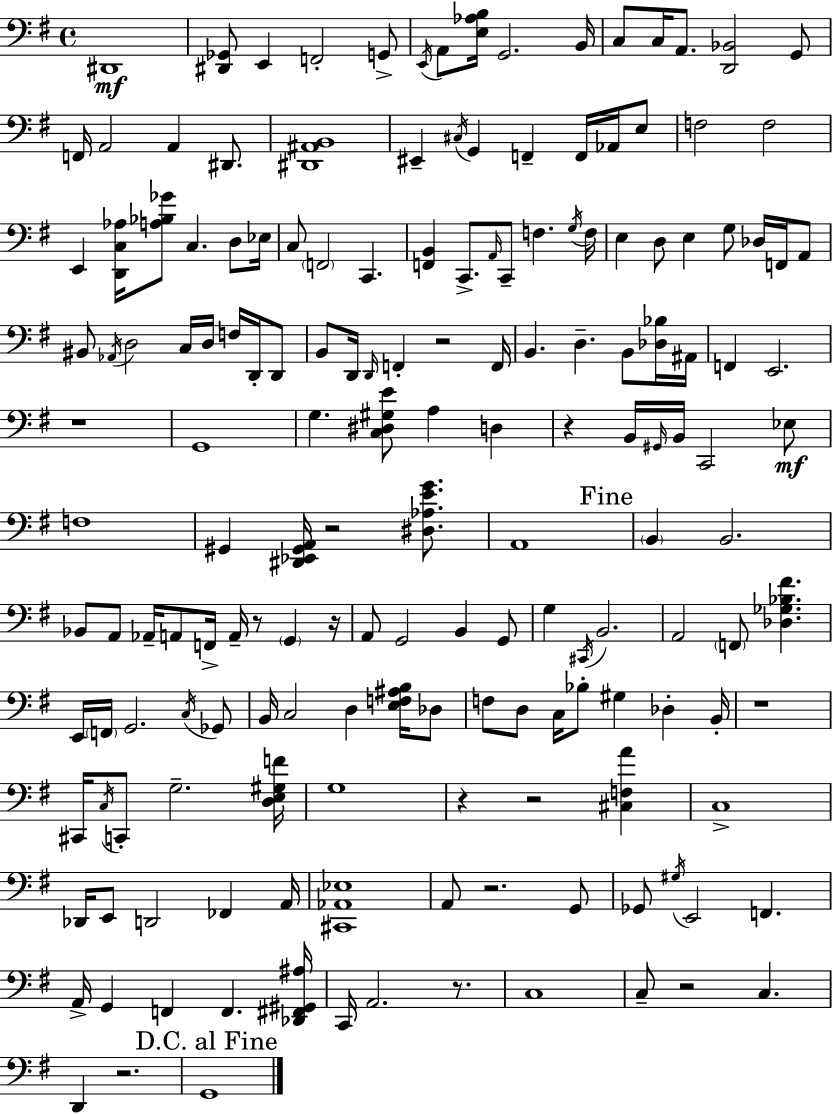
X:1
T:
M:C
L:1/8
K:Em clef=bass
!mf!^D,,8 | [^D,,_G,,] E,,2 .=F,,4 !accent!=G,, | {/E,,/2} A,, [E,_A,B,]/2 G,,6 B,,/2 | C, C,/2 A,,3/2 [D,,_B,,]4 G,, |
=F,,/2 A,,4 A,,2 ^D,,3/2 | [^D,,^A,,B,,]8 | !tenuto!^E,,2 {/^C,/2} G,,2 !tenuto!=F,,2 =F,,/2 _A,,/2 =E, | =F,4 =F,4 |
E,,2 [D,,C,_A,]/2 [=A,_B,_G] C,3 D, _E,/2 | C, =F,,4 C,,3 | [=F,,B,,]2 !accent!C,,3/2 {A,,/2} !tenuto!C,, =F,3 {/G,/2} =F,/2 | E,2 D, E,2 G, _D,/2 =F,,/2 A,, |
^B,, {/_A,,/2} D,4 C,/2 D,/2 =F,/2 .D,,/2 D,, | B,, D,,/2 {D,,/2} .=F,,2 z4 =F,,/2 | B,,3 !tenuto!D,3 B,, [_D,_B,]/2 ^A,,/2 | =F,,2 E,,6 |
z8 | G,,8 | G,3 [C,^D,^G,E] A,2 =D,2 | z2 B,,/2 {^G,,/2} B,,/2 C,,4 !mf!_E, |
=F,8 | ^G,,2 [^D,,_E,,^G,,A,,]/2 z4 [^D,_A,=E=G]3/2 | A,,8 "^Fine"| B,,2 B,,6 |
_B,, A,, !tenuto!_A,,/2 =A,, !accent!=F,,/2 !tenuto!=A,,/2 z G,,2 z/2 | A,, G,,4 B,,2 G,, | G,2 {/^C,,/2} B,,6 | A,,4 =F,, [_D,_G,_B,^F]3 |
E,,/2 =F,,/2 G,,6 {/C,/2} _G,, | B,,/2 C,4 D,2 [E,=F,^A,B,]/2 _D, | =F, D, C,/2 ._B, ^G,2 ._D,2 .=B,,/2 | z8 |
^C,,/2 {/=C,/2} .=C,, !tenuto!G,6 [D,E,^G,=F]/2 | G,8 | z2 z4 [^C,=F,A]2 | !accent!C,8 |
_D,,/2 E,, =D,,4 _F,,2 A,,/2 | [^C,,_A,,_E,]8 | A,, z6 G,, | _G,, {/^G,/2} E,,4 =F,,3 |
!accent!A,,/2 G,,2 =F,,2 =F,,3 [_D,,^F,,^G,,^A,]/2 | C,,/2 A,,6 z3/2 | C,8 | !tenuto!C, z4 C,3 |
D,,2 z6 | G,,8 "^D.C. al Fine"|]